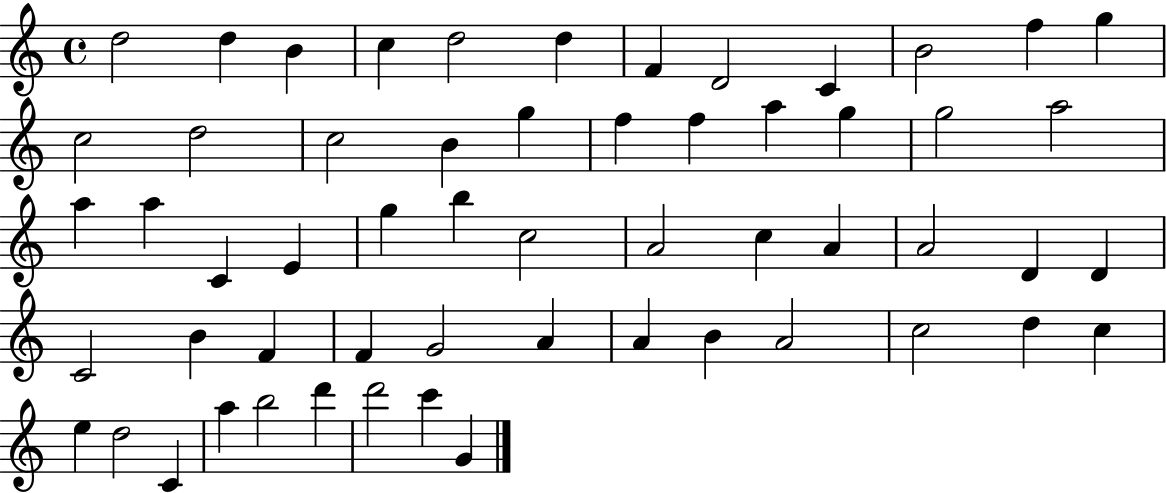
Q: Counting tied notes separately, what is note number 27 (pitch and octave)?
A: E4